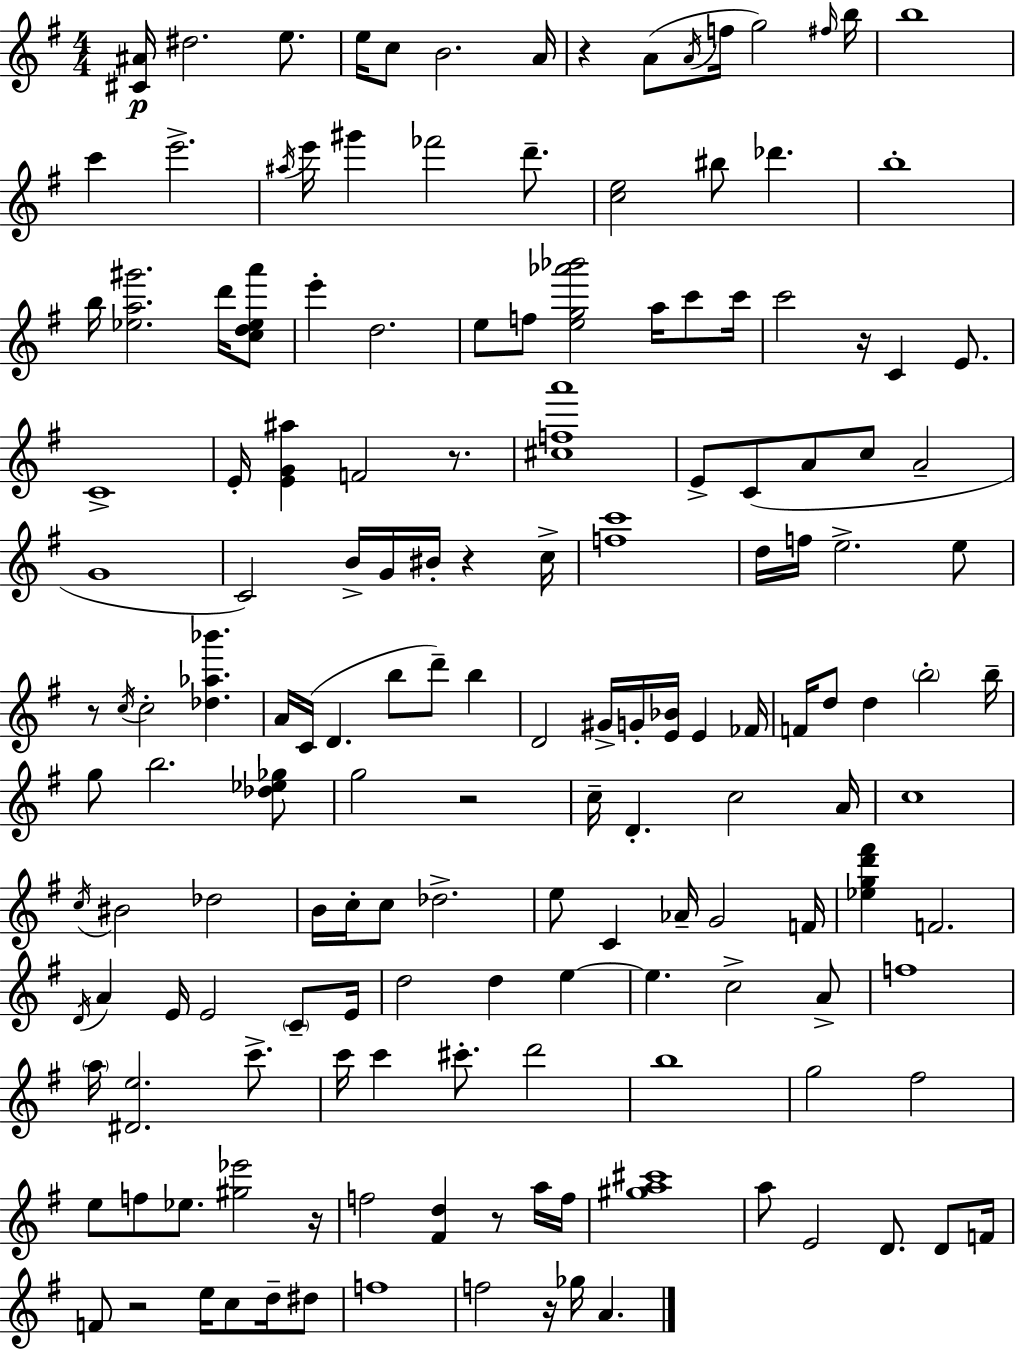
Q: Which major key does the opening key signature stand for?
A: G major